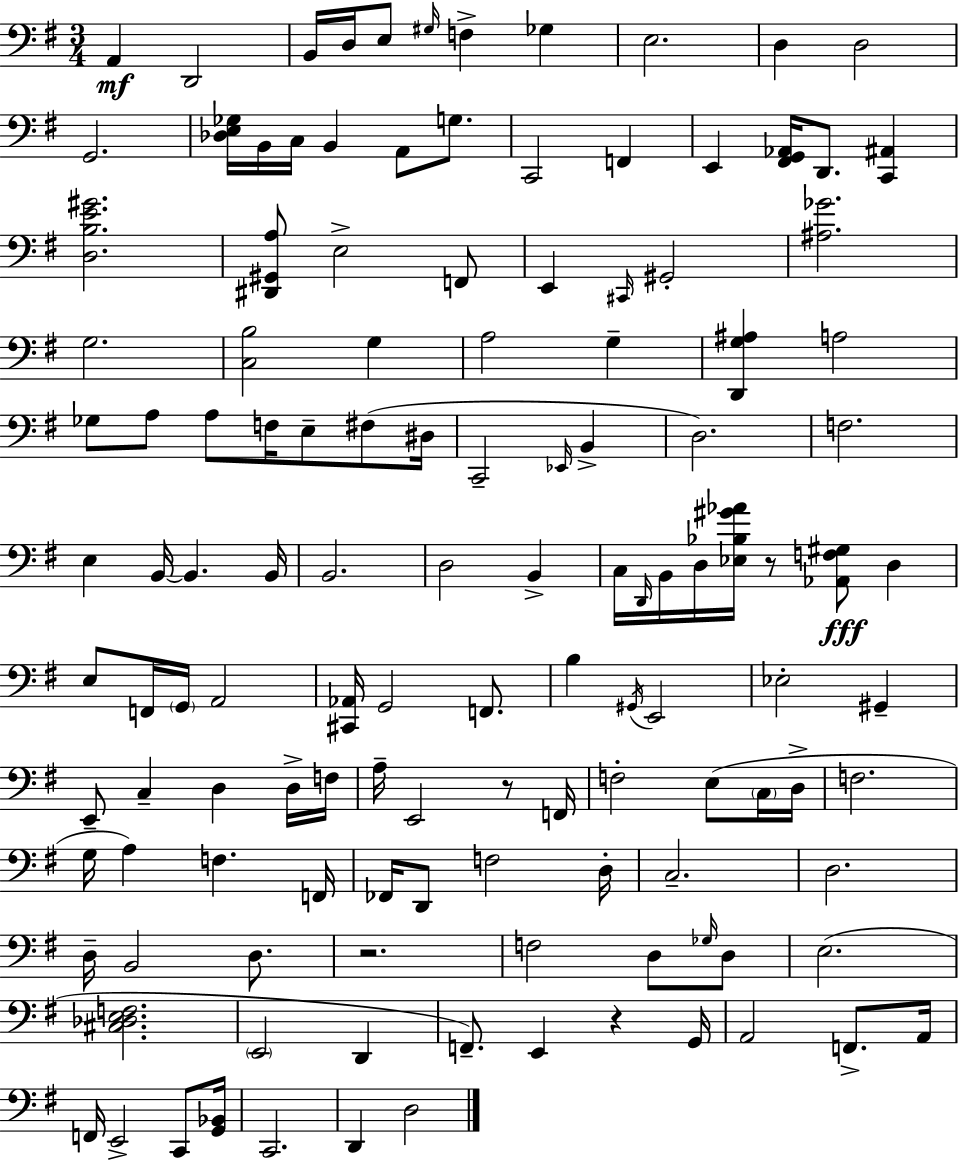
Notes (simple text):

A2/q D2/h B2/s D3/s E3/e {G#3/s} F3/q Gb3/q E3/h. D3/q D3/h G2/h. [Db3,E3,Gb3]/s B2/s C3/s B2/q A2/e G3/e. C2/h F2/q E2/q [F#2,G2,Ab2]/s D2/e. [C2,A#2]/q [D3,B3,E4,G#4]/h. [D#2,G#2,A3]/e E3/h F2/e E2/q {C#2/s} G#2/h [A#3,Gb4]/h. G3/h. [C3,B3]/h G3/q A3/h G3/q [D2,G3,A#3]/q A3/h Gb3/e A3/e A3/e F3/s E3/e F#3/e D#3/s C2/h {Eb2/s} B2/q D3/h. F3/h. E3/q B2/s B2/q. B2/s B2/h. D3/h B2/q C3/s {D2/s} B2/s D3/s [Eb3,Bb3,G#4,Ab4]/s R/e [Ab2,F3,G#3]/e D3/q E3/e F2/s G2/s A2/h [C#2,Ab2]/s G2/h F2/e. B3/q {G#2/s} E2/h Eb3/h G#2/q E2/e C3/q D3/q D3/s F3/s A3/s E2/h R/e F2/s F3/h E3/e C3/s D3/s F3/h. G3/s A3/q F3/q. F2/s Fb2/s D2/e F3/h D3/s C3/h. D3/h. D3/s B2/h D3/e. R/h. F3/h D3/e {Gb3/s} D3/e E3/h. [C#3,Db3,E3,F3]/h. E2/h D2/q F2/e. E2/q R/q G2/s A2/h F2/e. A2/s F2/s E2/h C2/e [G2,Bb2]/s C2/h. D2/q D3/h